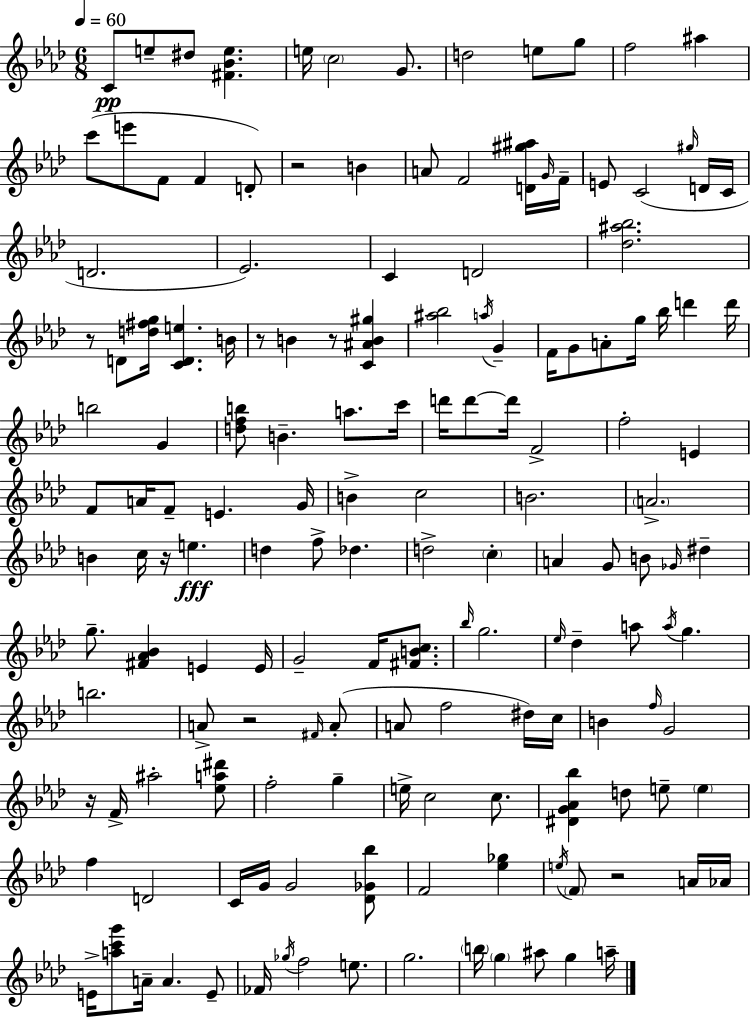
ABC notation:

X:1
T:
M:6/8
L:1/8
Q:1/4=60
K:Ab
!pp!C !tenuto!=e ^d [^FB=e]3 | =e/2 c4 G3/2 | =d4 =e g | f4 ^a2 |
(c' =e' F F2 .=D) | z4 =B2 | =A F4 [=D^g^a]/2 {=G/2} !tenuto!F/2 | =E (C4 {^g/2} =D/2 C/2 |
=D6 | E6) | C2 =D4 | [d^ab]6 |
z =D [=d^fg]/2 [C=D=e]3 =B/2 | z =B2 z [C^A=B^g]2 | [^ab]4 {/=a/2} !tenuto!G2 | F/2 G .=A g/2 b/2 =d'2 =d'/2 |
=b4 G2 | [=df=b] !tenuto!=B3 =a3/2 c'/2 | =d'/2 =d'- =d'/2 !accent!F4 | .f4 =E2 |
F =A/2 !tenuto!F =E3 G/2 | !accent!=B2 c4 | =B6 | !accent!=A6 |
=B2 c/2 z/2 !fff!=e3 | =d2 !accent!f _d3 | !accent!=d4 .c2 | =A2 G =B {_G/2} !tenuto!^d2 |
!tenuto!g3/2 [^FAB]2 =E2 =E/2 | !tenuto!G4 F/2 [^F=Bc]3/2 | {b/2} g6 | {e/2} !tenuto!d2 =a {/=a/2} g3 |
=b6 | !accent!=A z4 {^F/2} (.=A | =A f4 ^d/2) c/2 | =B2 {f/2} G4 |
z/2 !accent!F/2 .^a4 [e=a^d'] | .f4 !tenuto!g2 | !accent!=e/2 c4 c3/2 | [^DGAb]2 =d !tenuto!=e =e2 |
f2 =D4 | C/2 G/2 G4 [D_Gb] | F4 [e_g]2 | {/=e/2} F z4 =A/2 _A/2 |
!accent!=E/2 [=ac'g'] !tenuto!=A/2 =A3 !tenuto!=E | _F/2 {/_g/2} =f4 =e3/2 | g6 | =b/2 g2 ^a g2 !tenuto!=a/2 |]